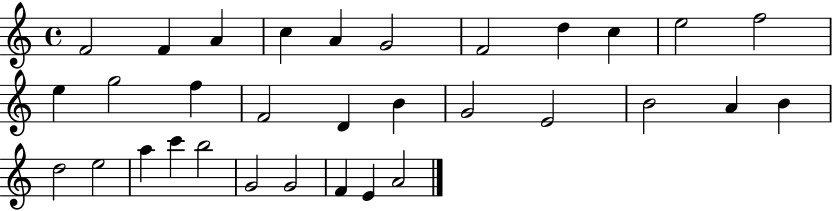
{
  \clef treble
  \time 4/4
  \defaultTimeSignature
  \key c \major
  f'2 f'4 a'4 | c''4 a'4 g'2 | f'2 d''4 c''4 | e''2 f''2 | \break e''4 g''2 f''4 | f'2 d'4 b'4 | g'2 e'2 | b'2 a'4 b'4 | \break d''2 e''2 | a''4 c'''4 b''2 | g'2 g'2 | f'4 e'4 a'2 | \break \bar "|."
}